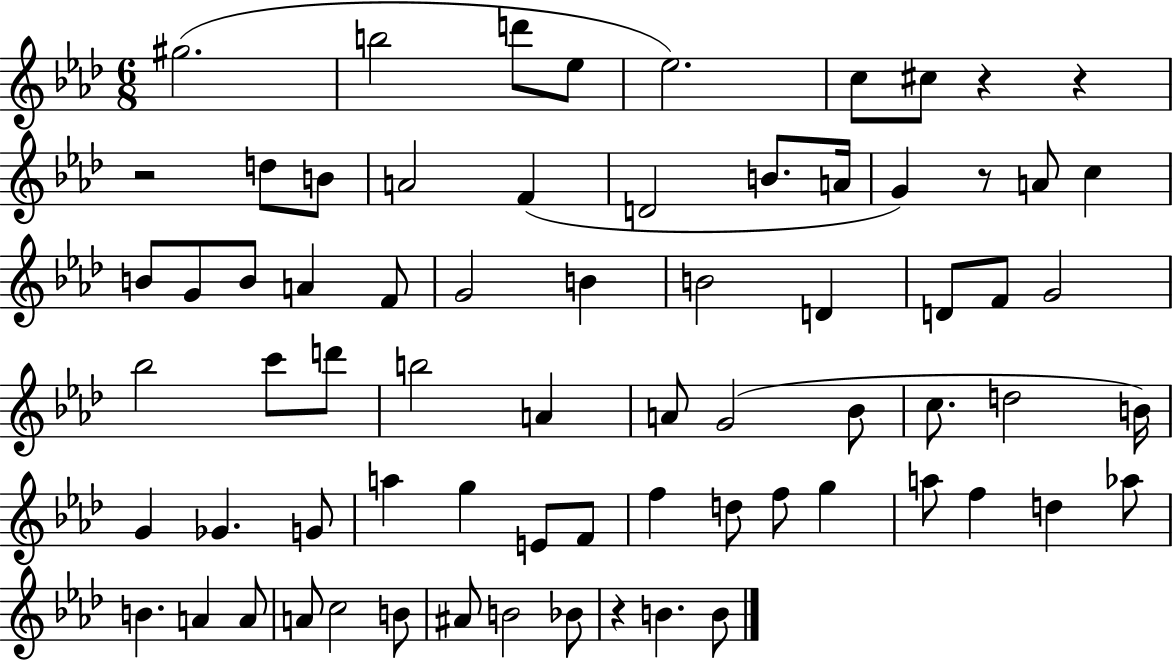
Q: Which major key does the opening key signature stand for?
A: Ab major